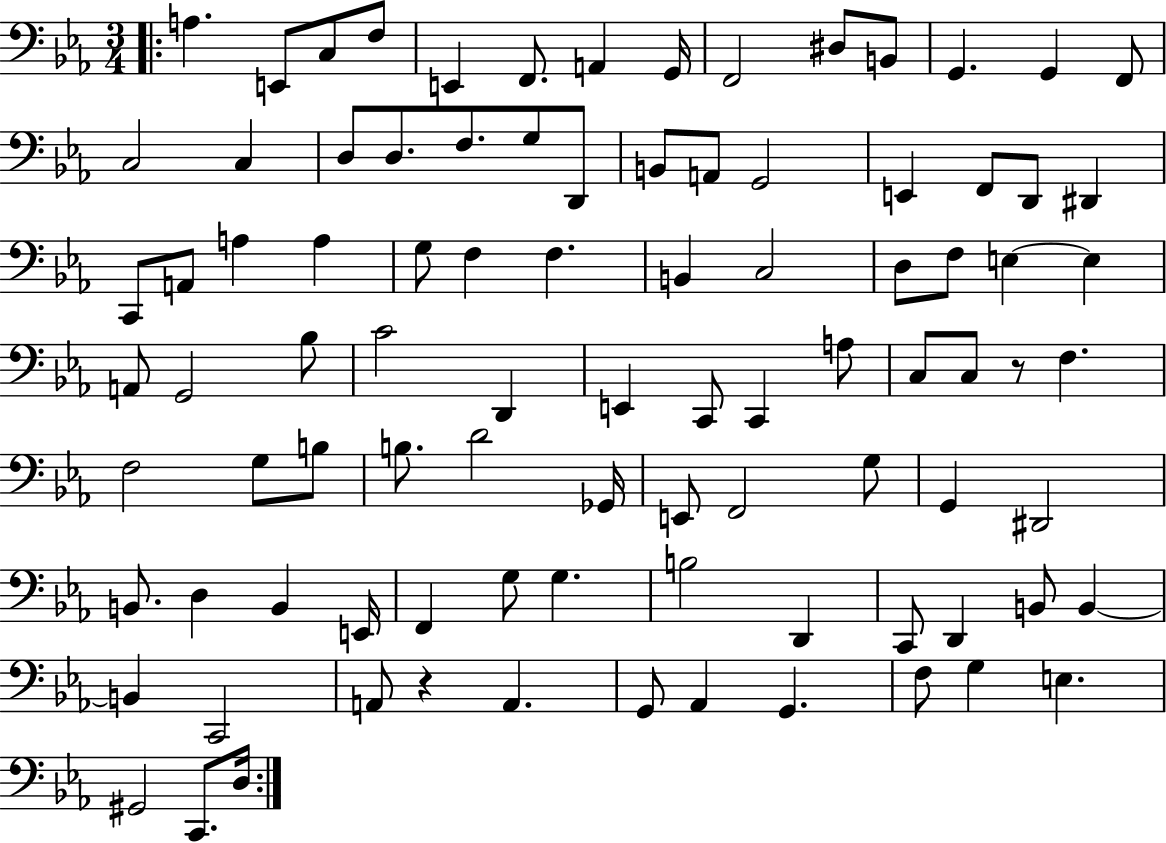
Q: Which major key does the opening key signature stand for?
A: Eb major